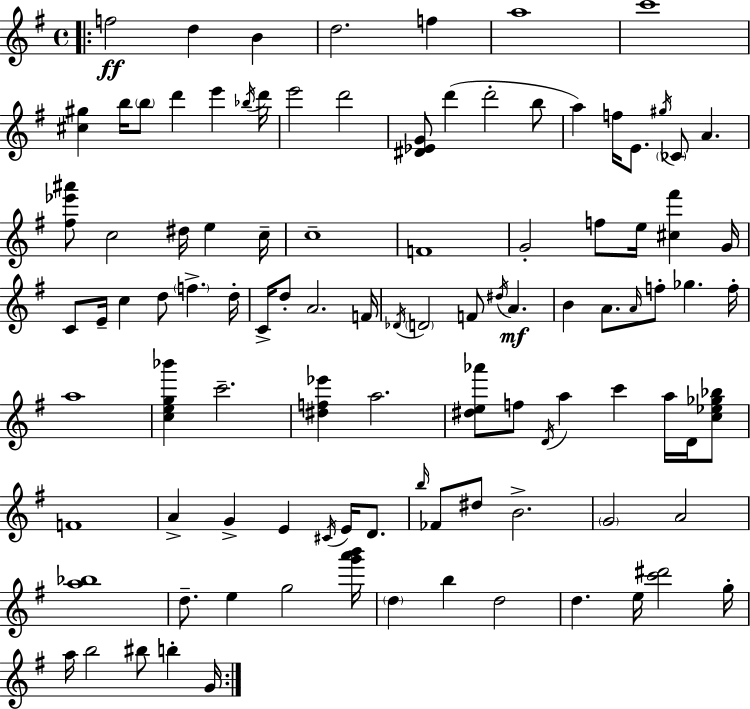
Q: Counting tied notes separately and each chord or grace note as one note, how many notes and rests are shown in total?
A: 102